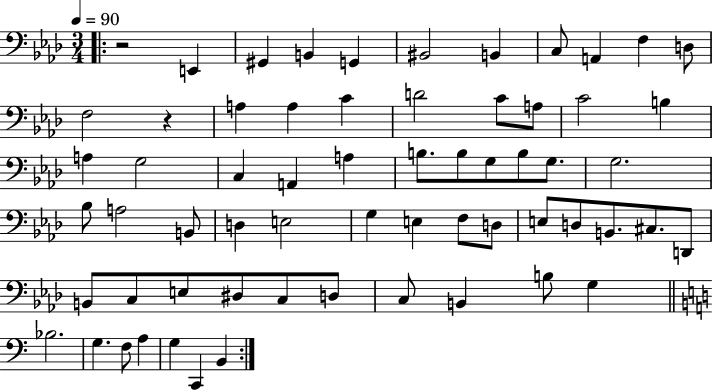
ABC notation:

X:1
T:
M:3/4
L:1/8
Q:1/4=90
K:Ab clef=bass
|: z4 =E,,2 | ^G,,2 =B,,2 =G,,2 | ^B,,4 =B,,2 | C, =A,,2 F,2 =D, |
F,4 z2 | =A,2 =A,2 C2 | =D4 C =A, | C4 =B,2 |
=A,2 G,4 | C,2 =A,,2 =A,2 | =B,3/2 =B, G, =B, G,3/2 | G,6 |
B, =A,4 =B,, | =D,2 =E,4 | G,2 =E,2 F, =D, | =E, =D, =B,,3/2 ^C,3/2 =D,, |
=B,, C, =E, ^D, C, =D, | C, =B,,2 =B, G,2 ||
K:C clef=bass
_B,6 | G,3 F, A,2 | G,2 C,,2 B,,2 :|